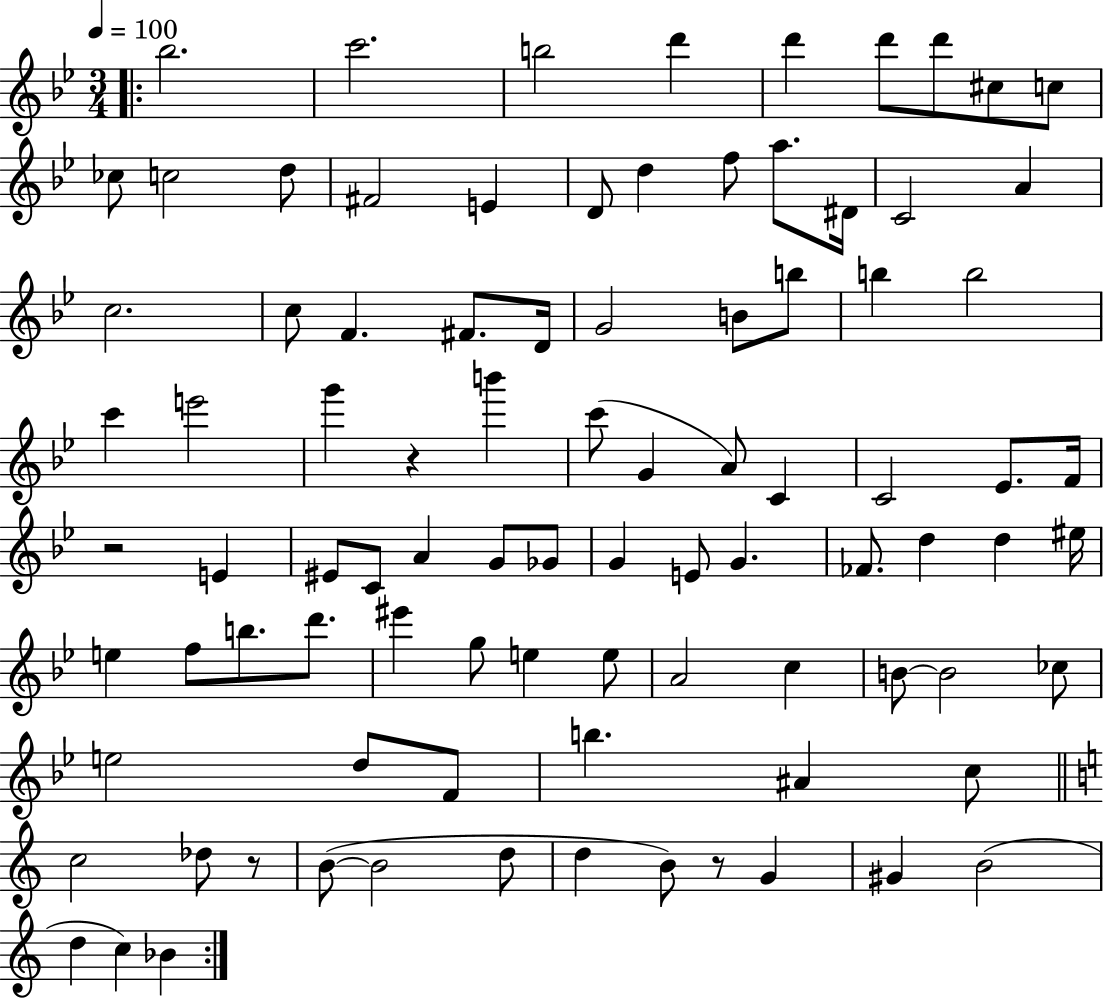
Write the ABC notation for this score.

X:1
T:
M:3/4
L:1/8
Q:1/4=100
K:Bb
|: b6 | c'6 | =b4 d'2 | d'2 d' d' ^c =c |
_c =c4 d | ^F4 =E2 | D d2 f a3/2 ^D/2 | C4 A2 |
c6 | c F3 ^F3/2 D/2 | G4 =B =b | =b2 =b4 |
c'2 =e'4 | g'2 z2 =b'2 | (c' G2 A) C2 | C4 E3/2 F/2 |
z4 =E2 | ^E C A2 G _G | G2 =E G3 | _F3/2 d2 d2 ^e/2 |
=e2 f =b3/2 d'3/2 | ^e'2 g =e2 =e | A4 c2 | =B- =B4 _c |
=e4 d F | =b3 ^A2 c ||
K:C
c4 _d z | (B- B4 d | d2 B) z G2 | ^G2 (B4 |
d2 c2) _B2 :|